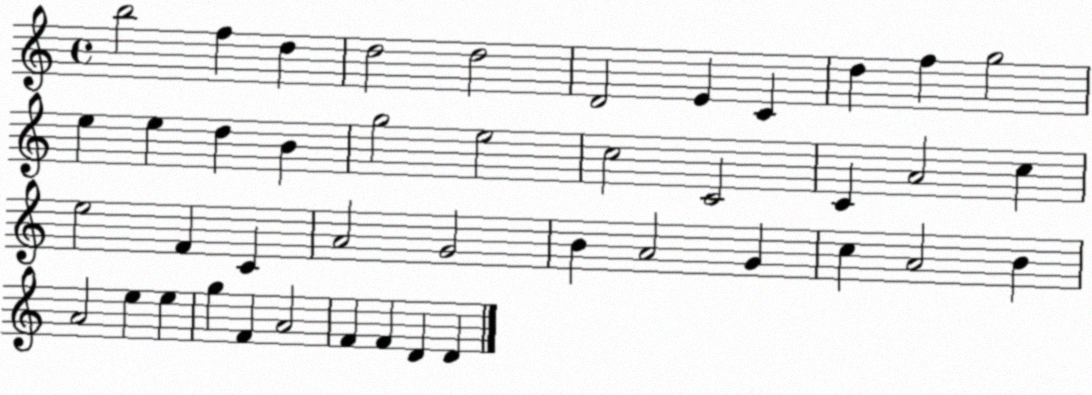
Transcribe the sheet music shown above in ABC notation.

X:1
T:
M:C
L:1/8
K:C
b4 f2 d2 | d4 d4 | D4 E2 C2 | d2 f2 g4 |
e2 e2 d2 B2 | g4 e4 | c4 C4 | C2 A4 c2 |
e4 F2 C2 | A4 G4 | B2 A4 G2 | c2 A4 B2 |
A4 e2 e2 | g2 F2 A4 | F2 F2 D2 D2 |]